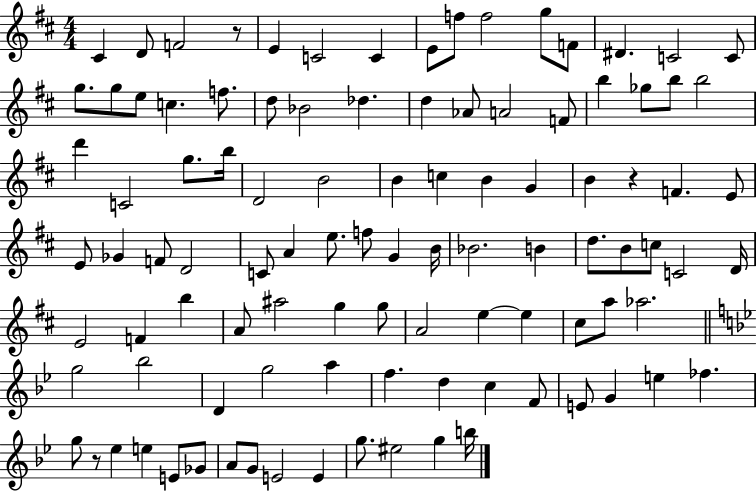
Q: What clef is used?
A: treble